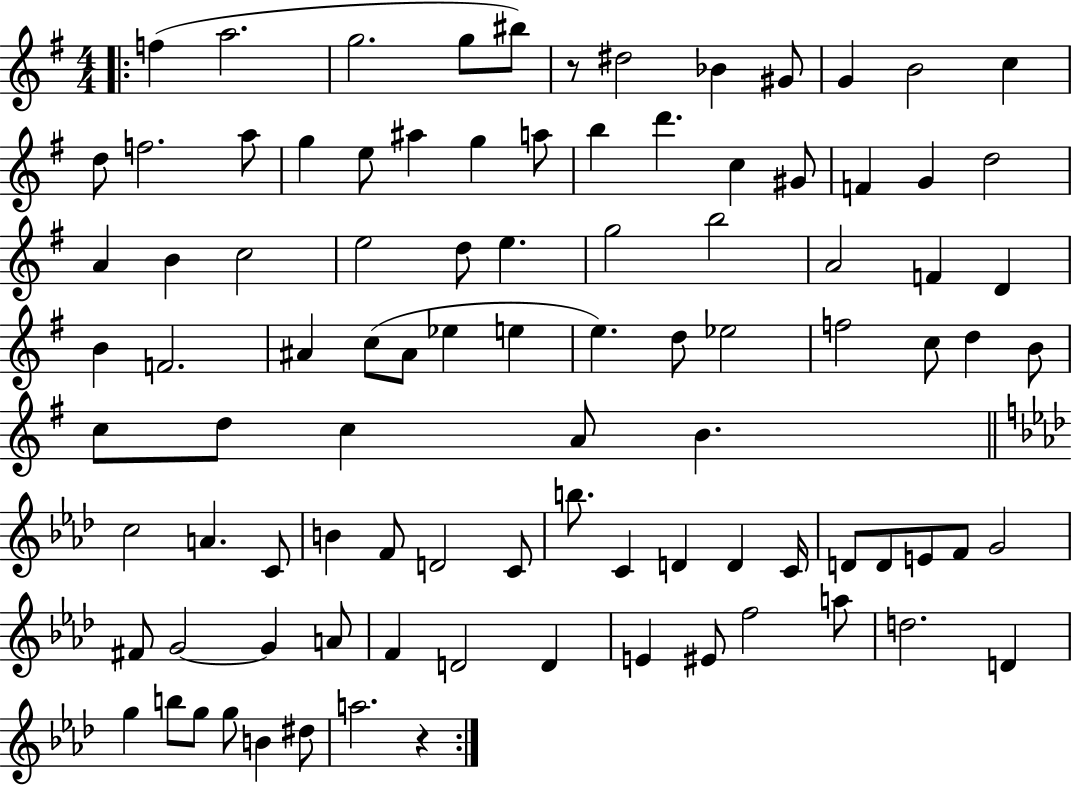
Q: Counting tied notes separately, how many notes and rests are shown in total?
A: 95